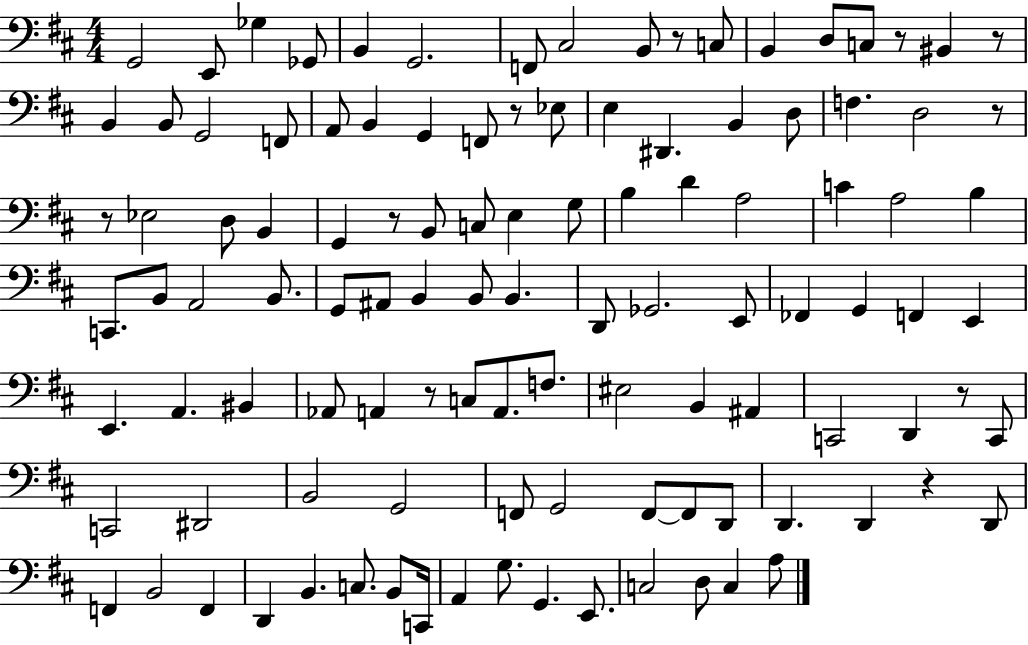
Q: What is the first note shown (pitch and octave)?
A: G2